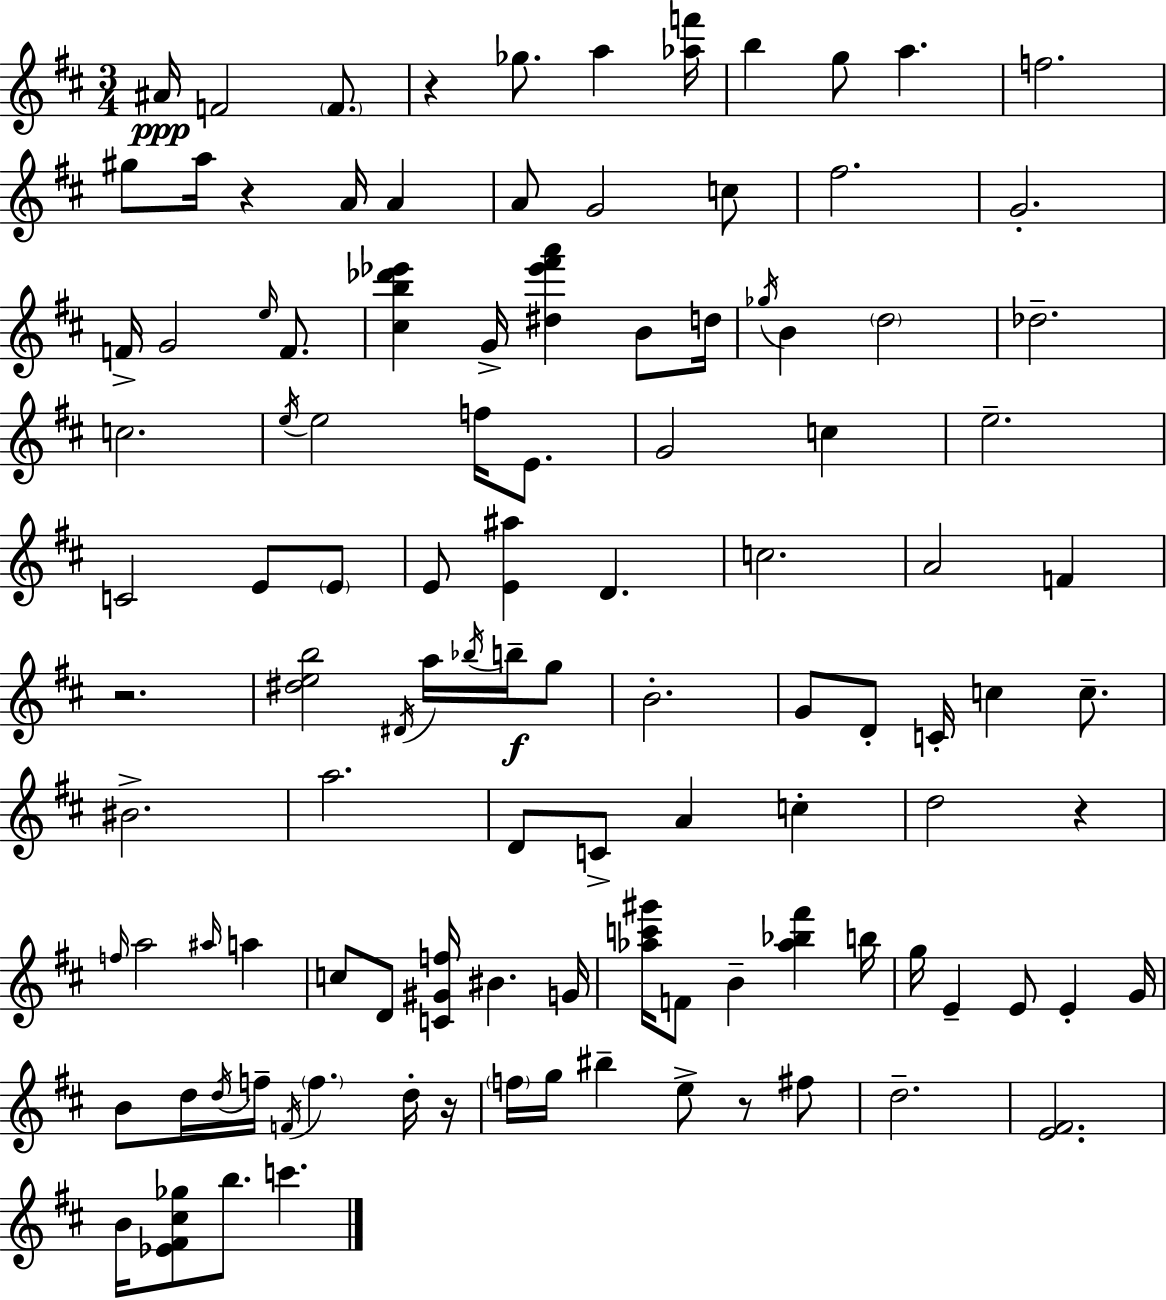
A#4/s F4/h F4/e. R/q Gb5/e. A5/q [Ab5,F6]/s B5/q G5/e A5/q. F5/h. G#5/e A5/s R/q A4/s A4/q A4/e G4/h C5/e F#5/h. G4/h. F4/s G4/h {E5/s} F4/e. [C#5,B5,Db6,Eb6]/q G4/s [D#5,Eb6,F#6,A6]/q B4/e D5/s {Gb5/s} B4/q D5/h Db5/h. C5/h. {E5/s} E5/h F5/s E4/e. G4/h C5/q E5/h. C4/h E4/e E4/e E4/e [E4,A#5]/q D4/q. C5/h. A4/h F4/q R/h. [D#5,E5,B5]/h {D#4/s} A5/s {Bb5/s} B5/s G5/e B4/h. G4/e D4/e C4/s C5/q C5/e. B#4/h. A5/h. D4/e C4/e A4/q C5/q D5/h R/q {F5/s} A5/h {A#5/s} A5/q C5/e D4/e [C4,G#4,F5]/s B#4/q. G4/s [Ab5,C6,G#6]/s F4/e B4/q [Ab5,Bb5,F#6]/q B5/s G5/s E4/q E4/e E4/q G4/s B4/e D5/s {D5/s} F5/s {F4/s} F5/q. D5/s R/s F5/s G5/s B#5/q E5/e R/e F#5/e D5/h. [E4,F#4]/h. B4/s [Eb4,F#4,C#5,Gb5]/e B5/e. C6/q.